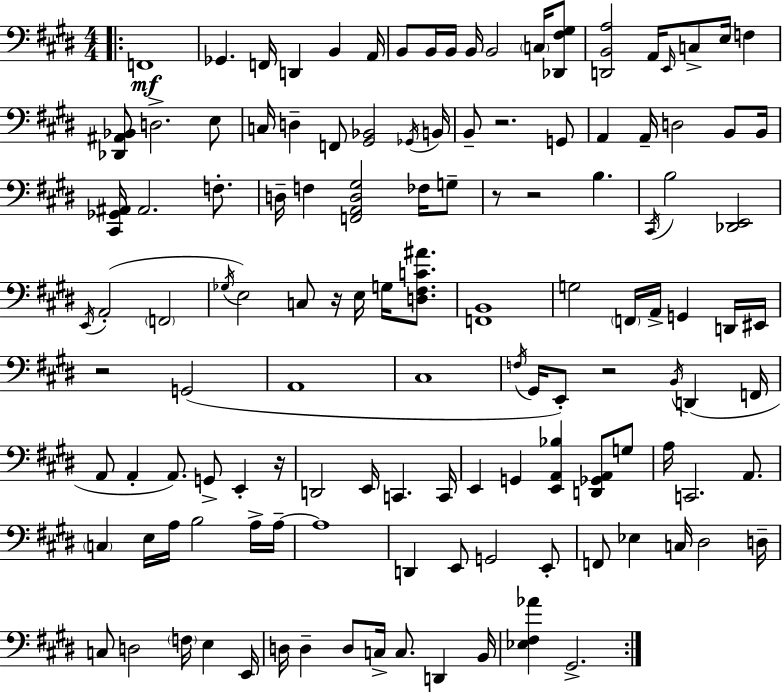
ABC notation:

X:1
T:
M:4/4
L:1/8
K:E clef=bass
|: !mf!=F,,8 | _G,,3 =F,,/2 =D,,2 B,,2 A,,/2 | B,, B,,/2 B,,/2 B,,/2 B,,4 =C,/2 [_D,,F,G,] | [=D,,B,,A,]4 A,,/2 {E,,/2} !accent!=C, E,/2 =F,2 |
[_D,,^A,,_B,,] !accent!=D,6 E, | =C,/2 !tenuto!=D,2 =F,, [G,,_B,,]4 {/_G,,/2} =B,,/2 | !tenuto!B,, z6 =G,, | A,,2 !tenuto!A,,/2 =D,4 B,, B,,/2 |
[C,,_G,,^A,,]/2 ^A,,6 .=F,3/2 | !tenuto!=D,/2 =F,2 [=F,,A,,=D,G,]4 _F,/2 !tenuto!=G, | z z4 B,3 | {/C,,/2} B,4 [_D,,E,,]4 |
{/E,,/2} (.A,,4 =F,,4 | {/_G,/2} E,4) =C, z/2 E,/2 =G,/2 [=D,F,=C^A]3/2 | [=F,,B,,]8 | =G,4 =F,,/2 !accent!A,,/2 =G,,2 =D,,/2 ^E,,/2 |
z4 (=G,,4 | A,,8 | C,8 | {/=F,/2} G,,/2 .E,,) z4 {/B,,/2} (=D,,2 =F,,/2 |
A,, .A,,2 A,,3/2) !accent!=G,, .E,,2 z/2 | =D,,4 E,,/2 =C,,3 =C,,/2 | E,,2 =G,,2 [E,,A,,_B,]2 [=D,,_G,,A,,] =G, | A,/2 =C,,6 A,,3/2 |
=C,2 E,/2 A,/2 B,4 !accent!A,/2 !tenuto!A,/2- | A,8 | =D,,2 E,, =G,,4 .E,, | =F,, _E,2 =C,/2 D,4 !tenuto!=D,/2 |
=C, =D,4 =F,/2 E,2 E,,/2 | =D,/2 !tenuto!=D,2 =D, !accent!=C,/2 =C,3/2 =D,,2 B,,/2 | [_E,F,_A]2 !accent!G,,6 :|